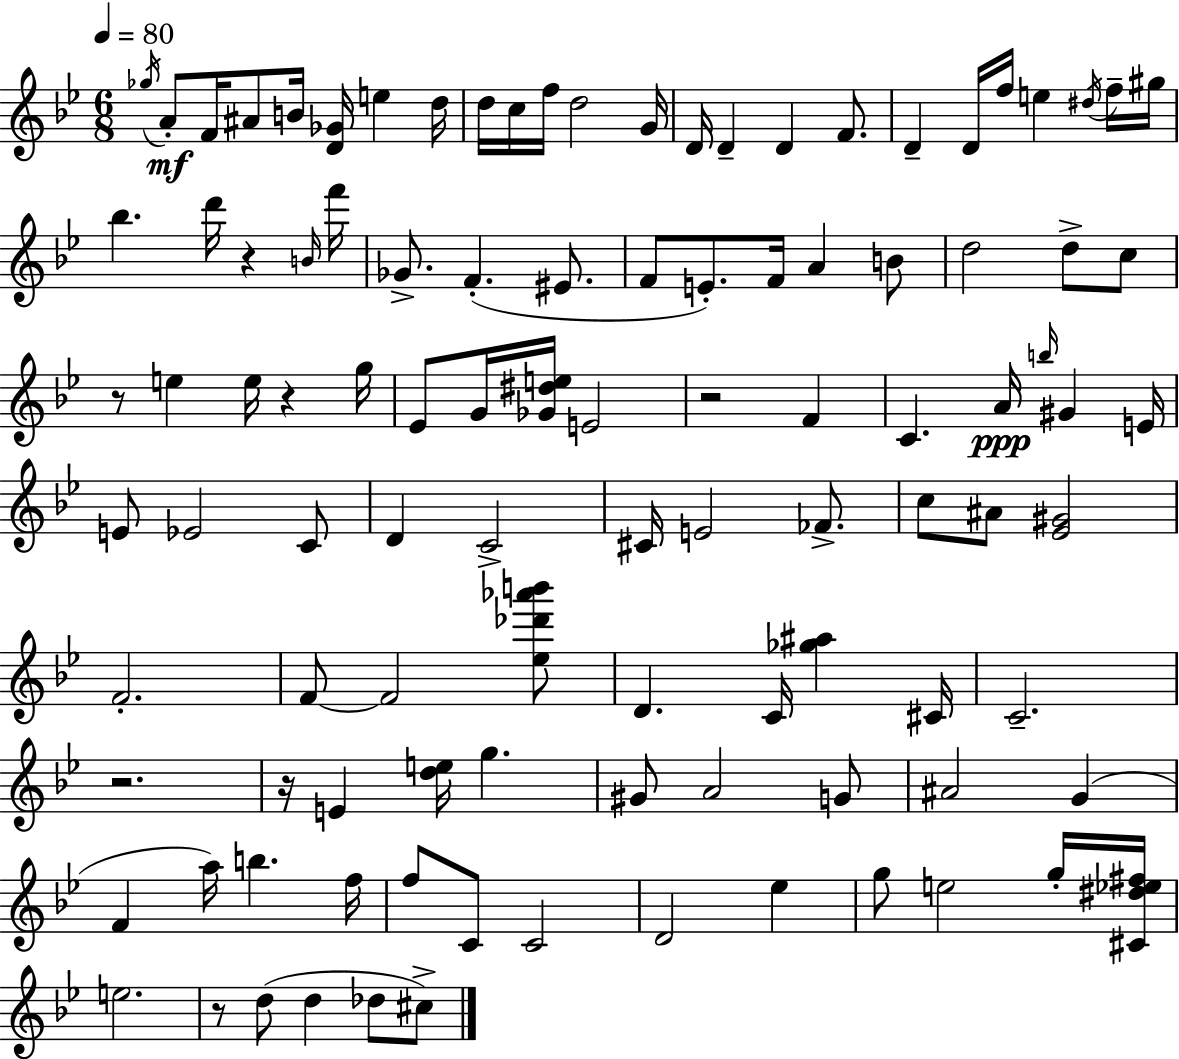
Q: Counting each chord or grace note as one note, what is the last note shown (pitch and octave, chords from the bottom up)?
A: C#5